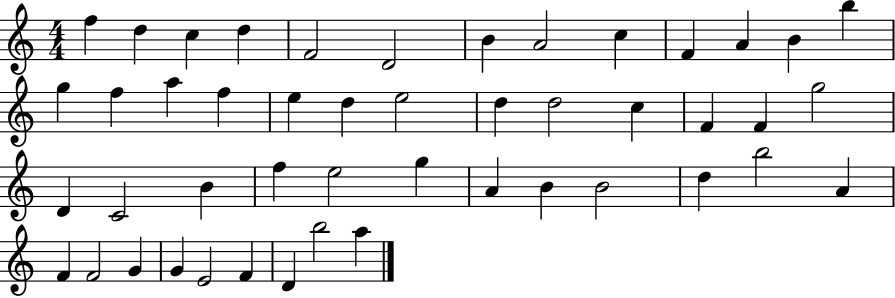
{
  \clef treble
  \numericTimeSignature
  \time 4/4
  \key c \major
  f''4 d''4 c''4 d''4 | f'2 d'2 | b'4 a'2 c''4 | f'4 a'4 b'4 b''4 | \break g''4 f''4 a''4 f''4 | e''4 d''4 e''2 | d''4 d''2 c''4 | f'4 f'4 g''2 | \break d'4 c'2 b'4 | f''4 e''2 g''4 | a'4 b'4 b'2 | d''4 b''2 a'4 | \break f'4 f'2 g'4 | g'4 e'2 f'4 | d'4 b''2 a''4 | \bar "|."
}